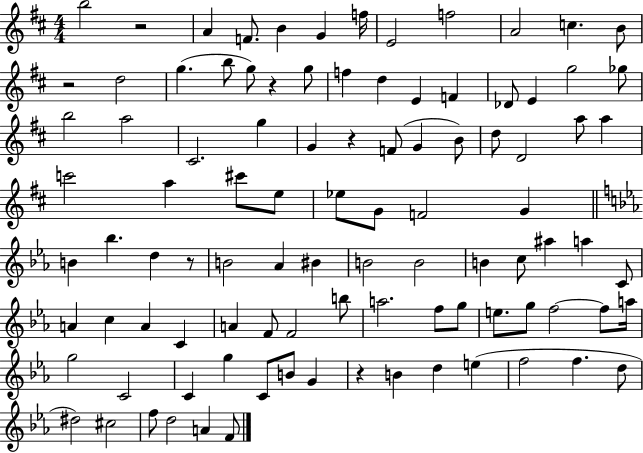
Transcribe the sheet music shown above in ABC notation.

X:1
T:
M:4/4
L:1/8
K:D
b4 z4 | A2 =F3/2 B2 G2 =f/2 | E4 =f4 | A4 =c3 B |
z4 d4 | (g3 b g) z2 g | =f2 d2 E2 =F2 | _D E2 g4 _g |
b4 a4 | C6 g2 | G2 z2 (=F G2 B) | d D4 a a2 |
=c'4 a2 ^c' e | _e G =F4 G2 ||
K:Eb
=B2 _b3 d2 z | =B4 A2 ^B2 | =B4 =B4 | =B2 c ^a2 =a2 C |
=A2 c2 =A2 C2 | =A2 F F4 =b | =a6 f g | =e3/2 g f4- f =a/2 |
g4 C4 | C2 g2 C =B G2 | z2 =B2 d2 (=e2 | f4 f3 d |
^d4) ^c4 | f d4 =A2 F |]